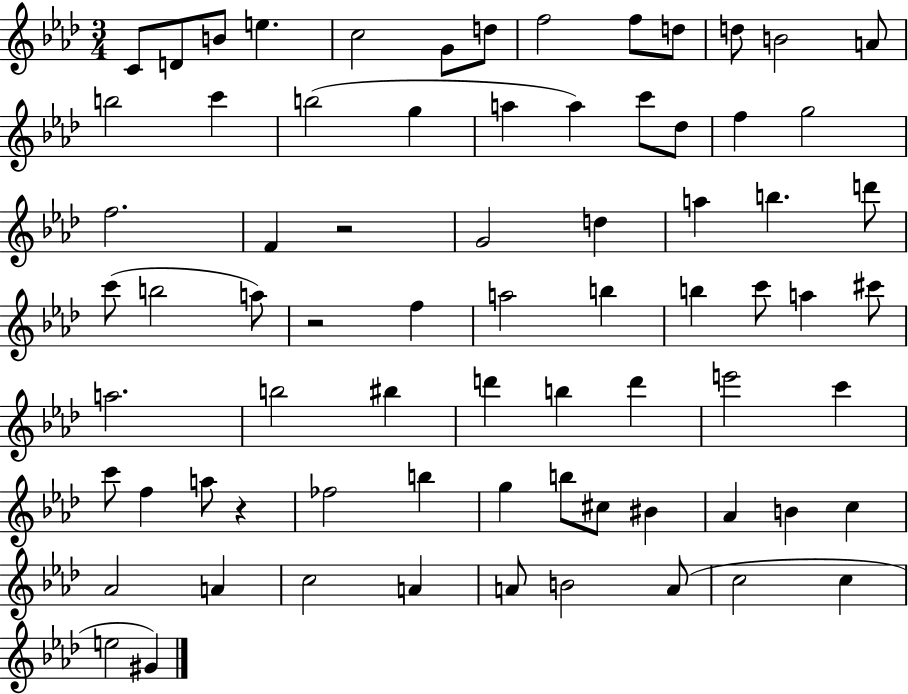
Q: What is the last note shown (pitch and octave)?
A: G#4